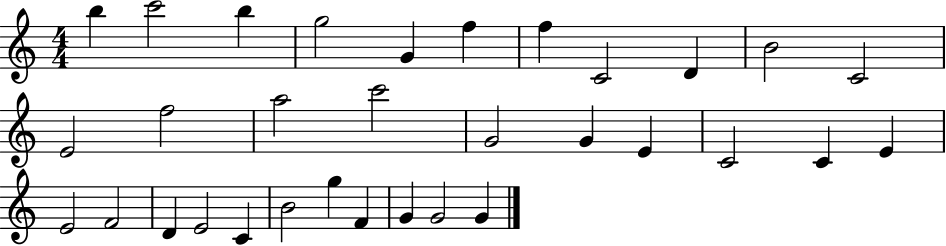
B5/q C6/h B5/q G5/h G4/q F5/q F5/q C4/h D4/q B4/h C4/h E4/h F5/h A5/h C6/h G4/h G4/q E4/q C4/h C4/q E4/q E4/h F4/h D4/q E4/h C4/q B4/h G5/q F4/q G4/q G4/h G4/q